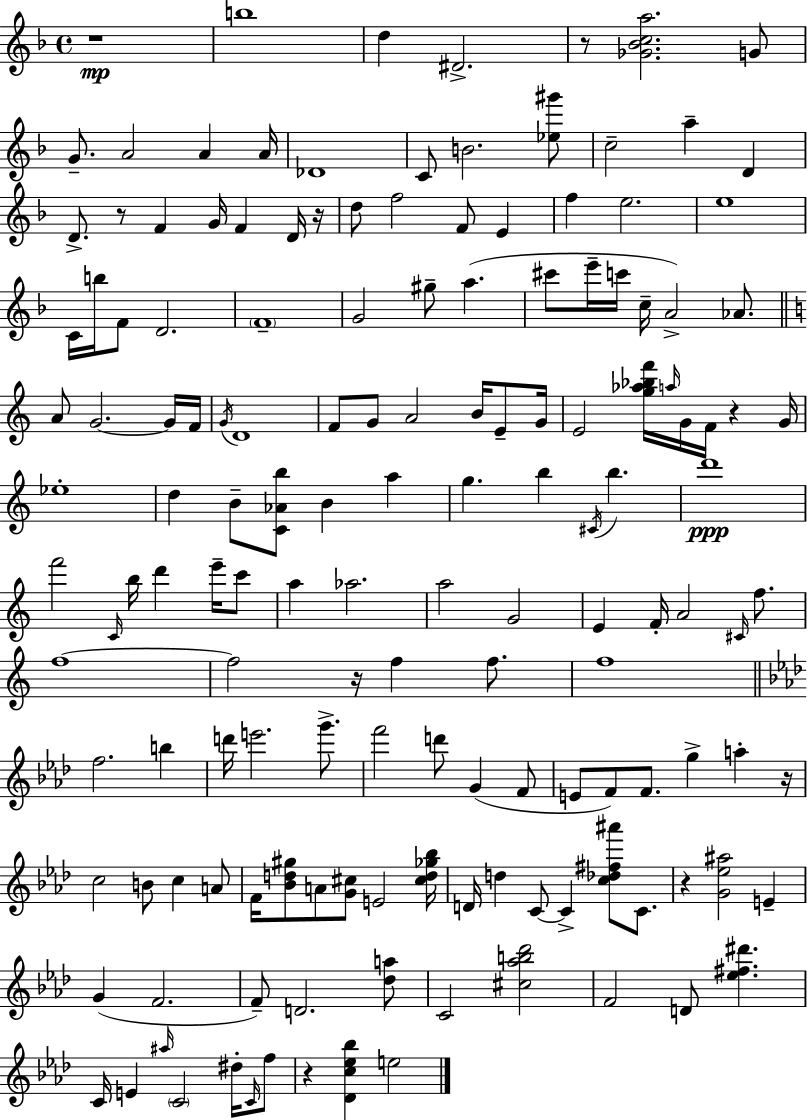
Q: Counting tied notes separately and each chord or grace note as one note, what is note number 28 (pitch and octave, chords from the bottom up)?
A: E5